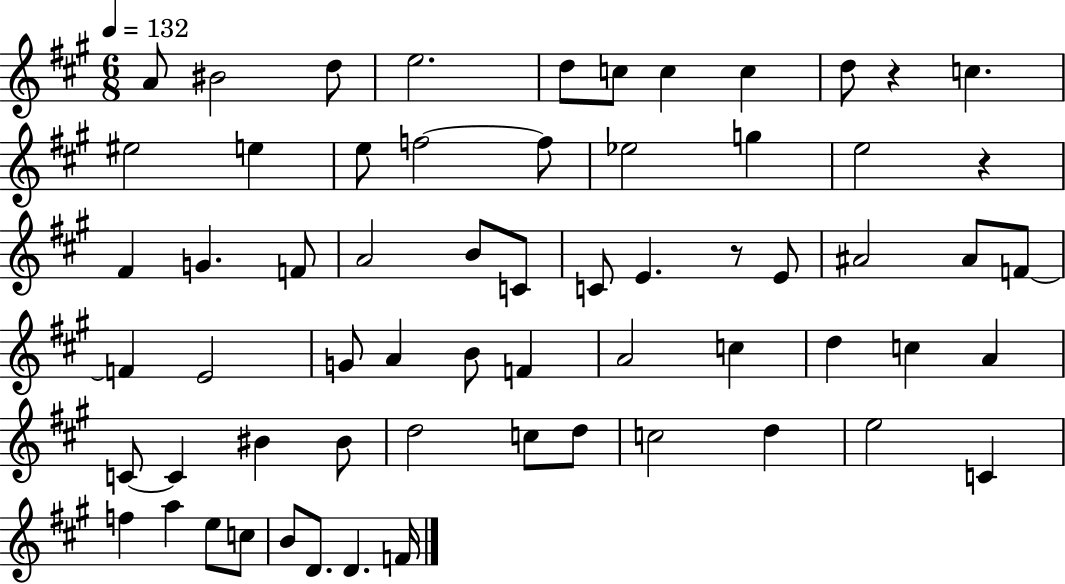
{
  \clef treble
  \numericTimeSignature
  \time 6/8
  \key a \major
  \tempo 4 = 132
  a'8 bis'2 d''8 | e''2. | d''8 c''8 c''4 c''4 | d''8 r4 c''4. | \break eis''2 e''4 | e''8 f''2~ f''8 | ees''2 g''4 | e''2 r4 | \break fis'4 g'4. f'8 | a'2 b'8 c'8 | c'8 e'4. r8 e'8 | ais'2 ais'8 f'8~ | \break f'4 e'2 | g'8 a'4 b'8 f'4 | a'2 c''4 | d''4 c''4 a'4 | \break c'8~ c'4 bis'4 bis'8 | d''2 c''8 d''8 | c''2 d''4 | e''2 c'4 | \break f''4 a''4 e''8 c''8 | b'8 d'8. d'4. f'16 | \bar "|."
}